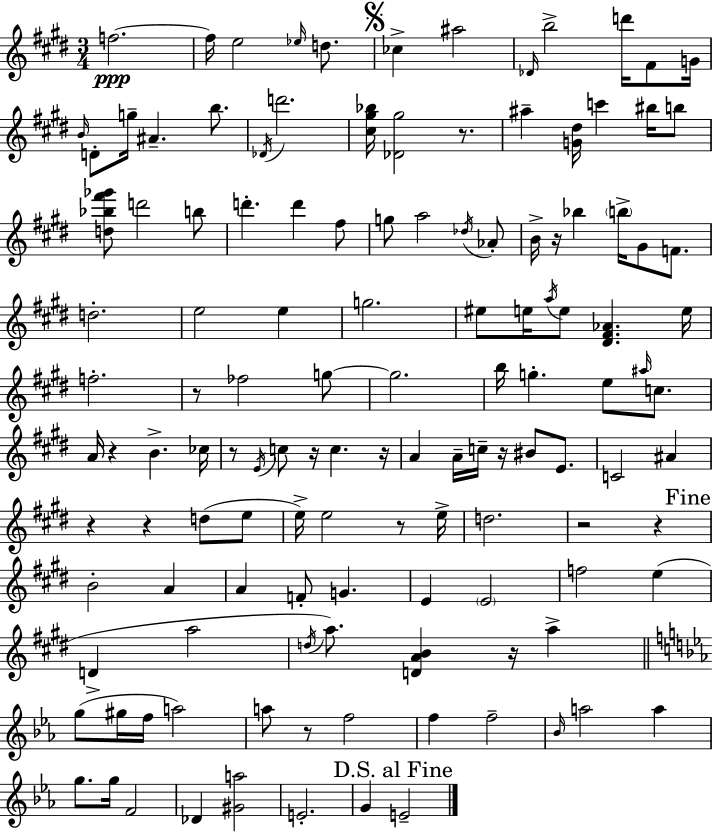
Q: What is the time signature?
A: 3/4